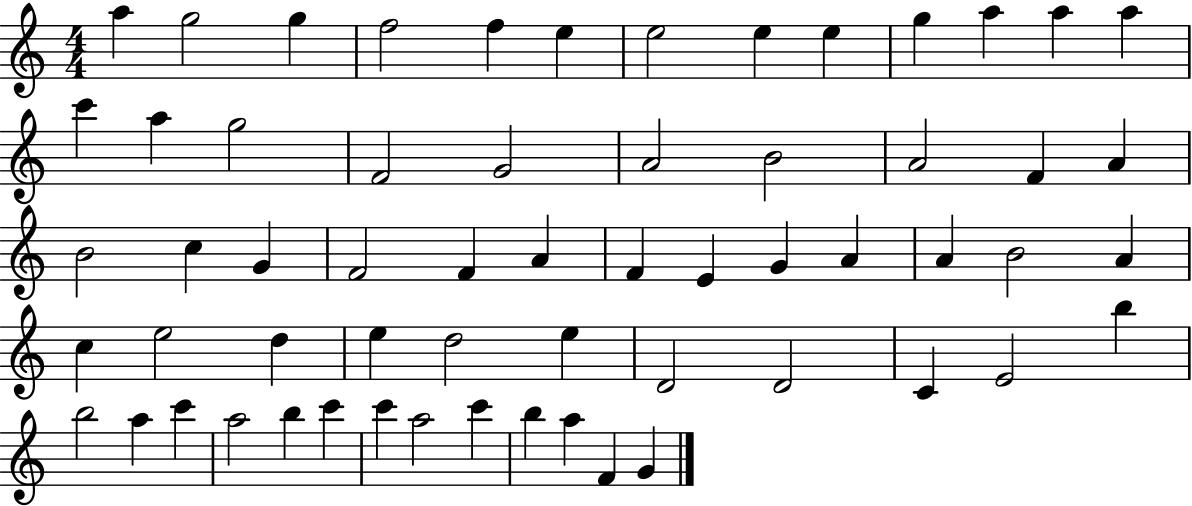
A5/q G5/h G5/q F5/h F5/q E5/q E5/h E5/q E5/q G5/q A5/q A5/q A5/q C6/q A5/q G5/h F4/h G4/h A4/h B4/h A4/h F4/q A4/q B4/h C5/q G4/q F4/h F4/q A4/q F4/q E4/q G4/q A4/q A4/q B4/h A4/q C5/q E5/h D5/q E5/q D5/h E5/q D4/h D4/h C4/q E4/h B5/q B5/h A5/q C6/q A5/h B5/q C6/q C6/q A5/h C6/q B5/q A5/q F4/q G4/q